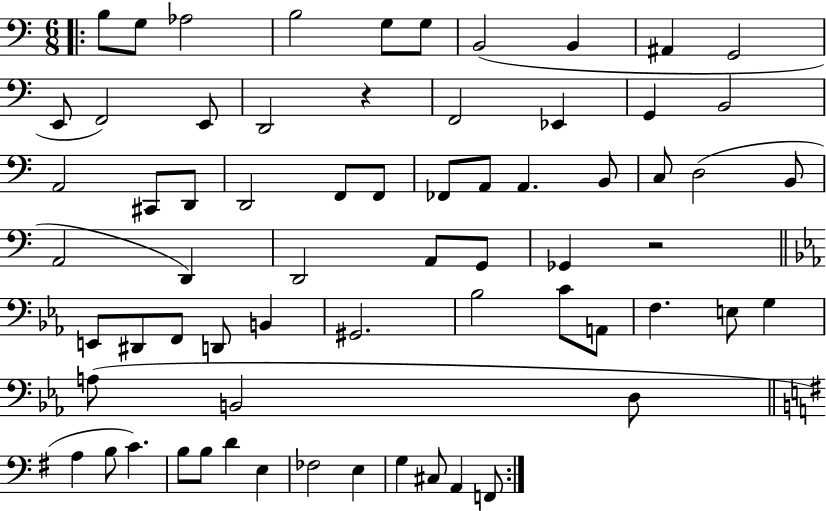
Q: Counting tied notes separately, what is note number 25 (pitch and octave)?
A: Fb2